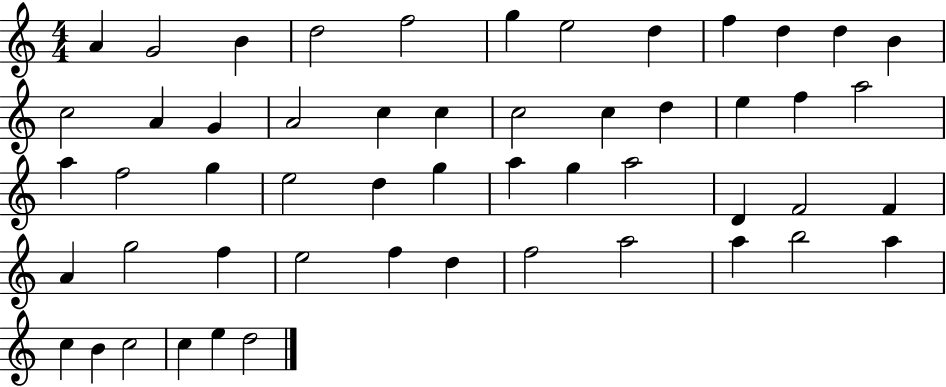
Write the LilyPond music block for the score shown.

{
  \clef treble
  \numericTimeSignature
  \time 4/4
  \key c \major
  a'4 g'2 b'4 | d''2 f''2 | g''4 e''2 d''4 | f''4 d''4 d''4 b'4 | \break c''2 a'4 g'4 | a'2 c''4 c''4 | c''2 c''4 d''4 | e''4 f''4 a''2 | \break a''4 f''2 g''4 | e''2 d''4 g''4 | a''4 g''4 a''2 | d'4 f'2 f'4 | \break a'4 g''2 f''4 | e''2 f''4 d''4 | f''2 a''2 | a''4 b''2 a''4 | \break c''4 b'4 c''2 | c''4 e''4 d''2 | \bar "|."
}